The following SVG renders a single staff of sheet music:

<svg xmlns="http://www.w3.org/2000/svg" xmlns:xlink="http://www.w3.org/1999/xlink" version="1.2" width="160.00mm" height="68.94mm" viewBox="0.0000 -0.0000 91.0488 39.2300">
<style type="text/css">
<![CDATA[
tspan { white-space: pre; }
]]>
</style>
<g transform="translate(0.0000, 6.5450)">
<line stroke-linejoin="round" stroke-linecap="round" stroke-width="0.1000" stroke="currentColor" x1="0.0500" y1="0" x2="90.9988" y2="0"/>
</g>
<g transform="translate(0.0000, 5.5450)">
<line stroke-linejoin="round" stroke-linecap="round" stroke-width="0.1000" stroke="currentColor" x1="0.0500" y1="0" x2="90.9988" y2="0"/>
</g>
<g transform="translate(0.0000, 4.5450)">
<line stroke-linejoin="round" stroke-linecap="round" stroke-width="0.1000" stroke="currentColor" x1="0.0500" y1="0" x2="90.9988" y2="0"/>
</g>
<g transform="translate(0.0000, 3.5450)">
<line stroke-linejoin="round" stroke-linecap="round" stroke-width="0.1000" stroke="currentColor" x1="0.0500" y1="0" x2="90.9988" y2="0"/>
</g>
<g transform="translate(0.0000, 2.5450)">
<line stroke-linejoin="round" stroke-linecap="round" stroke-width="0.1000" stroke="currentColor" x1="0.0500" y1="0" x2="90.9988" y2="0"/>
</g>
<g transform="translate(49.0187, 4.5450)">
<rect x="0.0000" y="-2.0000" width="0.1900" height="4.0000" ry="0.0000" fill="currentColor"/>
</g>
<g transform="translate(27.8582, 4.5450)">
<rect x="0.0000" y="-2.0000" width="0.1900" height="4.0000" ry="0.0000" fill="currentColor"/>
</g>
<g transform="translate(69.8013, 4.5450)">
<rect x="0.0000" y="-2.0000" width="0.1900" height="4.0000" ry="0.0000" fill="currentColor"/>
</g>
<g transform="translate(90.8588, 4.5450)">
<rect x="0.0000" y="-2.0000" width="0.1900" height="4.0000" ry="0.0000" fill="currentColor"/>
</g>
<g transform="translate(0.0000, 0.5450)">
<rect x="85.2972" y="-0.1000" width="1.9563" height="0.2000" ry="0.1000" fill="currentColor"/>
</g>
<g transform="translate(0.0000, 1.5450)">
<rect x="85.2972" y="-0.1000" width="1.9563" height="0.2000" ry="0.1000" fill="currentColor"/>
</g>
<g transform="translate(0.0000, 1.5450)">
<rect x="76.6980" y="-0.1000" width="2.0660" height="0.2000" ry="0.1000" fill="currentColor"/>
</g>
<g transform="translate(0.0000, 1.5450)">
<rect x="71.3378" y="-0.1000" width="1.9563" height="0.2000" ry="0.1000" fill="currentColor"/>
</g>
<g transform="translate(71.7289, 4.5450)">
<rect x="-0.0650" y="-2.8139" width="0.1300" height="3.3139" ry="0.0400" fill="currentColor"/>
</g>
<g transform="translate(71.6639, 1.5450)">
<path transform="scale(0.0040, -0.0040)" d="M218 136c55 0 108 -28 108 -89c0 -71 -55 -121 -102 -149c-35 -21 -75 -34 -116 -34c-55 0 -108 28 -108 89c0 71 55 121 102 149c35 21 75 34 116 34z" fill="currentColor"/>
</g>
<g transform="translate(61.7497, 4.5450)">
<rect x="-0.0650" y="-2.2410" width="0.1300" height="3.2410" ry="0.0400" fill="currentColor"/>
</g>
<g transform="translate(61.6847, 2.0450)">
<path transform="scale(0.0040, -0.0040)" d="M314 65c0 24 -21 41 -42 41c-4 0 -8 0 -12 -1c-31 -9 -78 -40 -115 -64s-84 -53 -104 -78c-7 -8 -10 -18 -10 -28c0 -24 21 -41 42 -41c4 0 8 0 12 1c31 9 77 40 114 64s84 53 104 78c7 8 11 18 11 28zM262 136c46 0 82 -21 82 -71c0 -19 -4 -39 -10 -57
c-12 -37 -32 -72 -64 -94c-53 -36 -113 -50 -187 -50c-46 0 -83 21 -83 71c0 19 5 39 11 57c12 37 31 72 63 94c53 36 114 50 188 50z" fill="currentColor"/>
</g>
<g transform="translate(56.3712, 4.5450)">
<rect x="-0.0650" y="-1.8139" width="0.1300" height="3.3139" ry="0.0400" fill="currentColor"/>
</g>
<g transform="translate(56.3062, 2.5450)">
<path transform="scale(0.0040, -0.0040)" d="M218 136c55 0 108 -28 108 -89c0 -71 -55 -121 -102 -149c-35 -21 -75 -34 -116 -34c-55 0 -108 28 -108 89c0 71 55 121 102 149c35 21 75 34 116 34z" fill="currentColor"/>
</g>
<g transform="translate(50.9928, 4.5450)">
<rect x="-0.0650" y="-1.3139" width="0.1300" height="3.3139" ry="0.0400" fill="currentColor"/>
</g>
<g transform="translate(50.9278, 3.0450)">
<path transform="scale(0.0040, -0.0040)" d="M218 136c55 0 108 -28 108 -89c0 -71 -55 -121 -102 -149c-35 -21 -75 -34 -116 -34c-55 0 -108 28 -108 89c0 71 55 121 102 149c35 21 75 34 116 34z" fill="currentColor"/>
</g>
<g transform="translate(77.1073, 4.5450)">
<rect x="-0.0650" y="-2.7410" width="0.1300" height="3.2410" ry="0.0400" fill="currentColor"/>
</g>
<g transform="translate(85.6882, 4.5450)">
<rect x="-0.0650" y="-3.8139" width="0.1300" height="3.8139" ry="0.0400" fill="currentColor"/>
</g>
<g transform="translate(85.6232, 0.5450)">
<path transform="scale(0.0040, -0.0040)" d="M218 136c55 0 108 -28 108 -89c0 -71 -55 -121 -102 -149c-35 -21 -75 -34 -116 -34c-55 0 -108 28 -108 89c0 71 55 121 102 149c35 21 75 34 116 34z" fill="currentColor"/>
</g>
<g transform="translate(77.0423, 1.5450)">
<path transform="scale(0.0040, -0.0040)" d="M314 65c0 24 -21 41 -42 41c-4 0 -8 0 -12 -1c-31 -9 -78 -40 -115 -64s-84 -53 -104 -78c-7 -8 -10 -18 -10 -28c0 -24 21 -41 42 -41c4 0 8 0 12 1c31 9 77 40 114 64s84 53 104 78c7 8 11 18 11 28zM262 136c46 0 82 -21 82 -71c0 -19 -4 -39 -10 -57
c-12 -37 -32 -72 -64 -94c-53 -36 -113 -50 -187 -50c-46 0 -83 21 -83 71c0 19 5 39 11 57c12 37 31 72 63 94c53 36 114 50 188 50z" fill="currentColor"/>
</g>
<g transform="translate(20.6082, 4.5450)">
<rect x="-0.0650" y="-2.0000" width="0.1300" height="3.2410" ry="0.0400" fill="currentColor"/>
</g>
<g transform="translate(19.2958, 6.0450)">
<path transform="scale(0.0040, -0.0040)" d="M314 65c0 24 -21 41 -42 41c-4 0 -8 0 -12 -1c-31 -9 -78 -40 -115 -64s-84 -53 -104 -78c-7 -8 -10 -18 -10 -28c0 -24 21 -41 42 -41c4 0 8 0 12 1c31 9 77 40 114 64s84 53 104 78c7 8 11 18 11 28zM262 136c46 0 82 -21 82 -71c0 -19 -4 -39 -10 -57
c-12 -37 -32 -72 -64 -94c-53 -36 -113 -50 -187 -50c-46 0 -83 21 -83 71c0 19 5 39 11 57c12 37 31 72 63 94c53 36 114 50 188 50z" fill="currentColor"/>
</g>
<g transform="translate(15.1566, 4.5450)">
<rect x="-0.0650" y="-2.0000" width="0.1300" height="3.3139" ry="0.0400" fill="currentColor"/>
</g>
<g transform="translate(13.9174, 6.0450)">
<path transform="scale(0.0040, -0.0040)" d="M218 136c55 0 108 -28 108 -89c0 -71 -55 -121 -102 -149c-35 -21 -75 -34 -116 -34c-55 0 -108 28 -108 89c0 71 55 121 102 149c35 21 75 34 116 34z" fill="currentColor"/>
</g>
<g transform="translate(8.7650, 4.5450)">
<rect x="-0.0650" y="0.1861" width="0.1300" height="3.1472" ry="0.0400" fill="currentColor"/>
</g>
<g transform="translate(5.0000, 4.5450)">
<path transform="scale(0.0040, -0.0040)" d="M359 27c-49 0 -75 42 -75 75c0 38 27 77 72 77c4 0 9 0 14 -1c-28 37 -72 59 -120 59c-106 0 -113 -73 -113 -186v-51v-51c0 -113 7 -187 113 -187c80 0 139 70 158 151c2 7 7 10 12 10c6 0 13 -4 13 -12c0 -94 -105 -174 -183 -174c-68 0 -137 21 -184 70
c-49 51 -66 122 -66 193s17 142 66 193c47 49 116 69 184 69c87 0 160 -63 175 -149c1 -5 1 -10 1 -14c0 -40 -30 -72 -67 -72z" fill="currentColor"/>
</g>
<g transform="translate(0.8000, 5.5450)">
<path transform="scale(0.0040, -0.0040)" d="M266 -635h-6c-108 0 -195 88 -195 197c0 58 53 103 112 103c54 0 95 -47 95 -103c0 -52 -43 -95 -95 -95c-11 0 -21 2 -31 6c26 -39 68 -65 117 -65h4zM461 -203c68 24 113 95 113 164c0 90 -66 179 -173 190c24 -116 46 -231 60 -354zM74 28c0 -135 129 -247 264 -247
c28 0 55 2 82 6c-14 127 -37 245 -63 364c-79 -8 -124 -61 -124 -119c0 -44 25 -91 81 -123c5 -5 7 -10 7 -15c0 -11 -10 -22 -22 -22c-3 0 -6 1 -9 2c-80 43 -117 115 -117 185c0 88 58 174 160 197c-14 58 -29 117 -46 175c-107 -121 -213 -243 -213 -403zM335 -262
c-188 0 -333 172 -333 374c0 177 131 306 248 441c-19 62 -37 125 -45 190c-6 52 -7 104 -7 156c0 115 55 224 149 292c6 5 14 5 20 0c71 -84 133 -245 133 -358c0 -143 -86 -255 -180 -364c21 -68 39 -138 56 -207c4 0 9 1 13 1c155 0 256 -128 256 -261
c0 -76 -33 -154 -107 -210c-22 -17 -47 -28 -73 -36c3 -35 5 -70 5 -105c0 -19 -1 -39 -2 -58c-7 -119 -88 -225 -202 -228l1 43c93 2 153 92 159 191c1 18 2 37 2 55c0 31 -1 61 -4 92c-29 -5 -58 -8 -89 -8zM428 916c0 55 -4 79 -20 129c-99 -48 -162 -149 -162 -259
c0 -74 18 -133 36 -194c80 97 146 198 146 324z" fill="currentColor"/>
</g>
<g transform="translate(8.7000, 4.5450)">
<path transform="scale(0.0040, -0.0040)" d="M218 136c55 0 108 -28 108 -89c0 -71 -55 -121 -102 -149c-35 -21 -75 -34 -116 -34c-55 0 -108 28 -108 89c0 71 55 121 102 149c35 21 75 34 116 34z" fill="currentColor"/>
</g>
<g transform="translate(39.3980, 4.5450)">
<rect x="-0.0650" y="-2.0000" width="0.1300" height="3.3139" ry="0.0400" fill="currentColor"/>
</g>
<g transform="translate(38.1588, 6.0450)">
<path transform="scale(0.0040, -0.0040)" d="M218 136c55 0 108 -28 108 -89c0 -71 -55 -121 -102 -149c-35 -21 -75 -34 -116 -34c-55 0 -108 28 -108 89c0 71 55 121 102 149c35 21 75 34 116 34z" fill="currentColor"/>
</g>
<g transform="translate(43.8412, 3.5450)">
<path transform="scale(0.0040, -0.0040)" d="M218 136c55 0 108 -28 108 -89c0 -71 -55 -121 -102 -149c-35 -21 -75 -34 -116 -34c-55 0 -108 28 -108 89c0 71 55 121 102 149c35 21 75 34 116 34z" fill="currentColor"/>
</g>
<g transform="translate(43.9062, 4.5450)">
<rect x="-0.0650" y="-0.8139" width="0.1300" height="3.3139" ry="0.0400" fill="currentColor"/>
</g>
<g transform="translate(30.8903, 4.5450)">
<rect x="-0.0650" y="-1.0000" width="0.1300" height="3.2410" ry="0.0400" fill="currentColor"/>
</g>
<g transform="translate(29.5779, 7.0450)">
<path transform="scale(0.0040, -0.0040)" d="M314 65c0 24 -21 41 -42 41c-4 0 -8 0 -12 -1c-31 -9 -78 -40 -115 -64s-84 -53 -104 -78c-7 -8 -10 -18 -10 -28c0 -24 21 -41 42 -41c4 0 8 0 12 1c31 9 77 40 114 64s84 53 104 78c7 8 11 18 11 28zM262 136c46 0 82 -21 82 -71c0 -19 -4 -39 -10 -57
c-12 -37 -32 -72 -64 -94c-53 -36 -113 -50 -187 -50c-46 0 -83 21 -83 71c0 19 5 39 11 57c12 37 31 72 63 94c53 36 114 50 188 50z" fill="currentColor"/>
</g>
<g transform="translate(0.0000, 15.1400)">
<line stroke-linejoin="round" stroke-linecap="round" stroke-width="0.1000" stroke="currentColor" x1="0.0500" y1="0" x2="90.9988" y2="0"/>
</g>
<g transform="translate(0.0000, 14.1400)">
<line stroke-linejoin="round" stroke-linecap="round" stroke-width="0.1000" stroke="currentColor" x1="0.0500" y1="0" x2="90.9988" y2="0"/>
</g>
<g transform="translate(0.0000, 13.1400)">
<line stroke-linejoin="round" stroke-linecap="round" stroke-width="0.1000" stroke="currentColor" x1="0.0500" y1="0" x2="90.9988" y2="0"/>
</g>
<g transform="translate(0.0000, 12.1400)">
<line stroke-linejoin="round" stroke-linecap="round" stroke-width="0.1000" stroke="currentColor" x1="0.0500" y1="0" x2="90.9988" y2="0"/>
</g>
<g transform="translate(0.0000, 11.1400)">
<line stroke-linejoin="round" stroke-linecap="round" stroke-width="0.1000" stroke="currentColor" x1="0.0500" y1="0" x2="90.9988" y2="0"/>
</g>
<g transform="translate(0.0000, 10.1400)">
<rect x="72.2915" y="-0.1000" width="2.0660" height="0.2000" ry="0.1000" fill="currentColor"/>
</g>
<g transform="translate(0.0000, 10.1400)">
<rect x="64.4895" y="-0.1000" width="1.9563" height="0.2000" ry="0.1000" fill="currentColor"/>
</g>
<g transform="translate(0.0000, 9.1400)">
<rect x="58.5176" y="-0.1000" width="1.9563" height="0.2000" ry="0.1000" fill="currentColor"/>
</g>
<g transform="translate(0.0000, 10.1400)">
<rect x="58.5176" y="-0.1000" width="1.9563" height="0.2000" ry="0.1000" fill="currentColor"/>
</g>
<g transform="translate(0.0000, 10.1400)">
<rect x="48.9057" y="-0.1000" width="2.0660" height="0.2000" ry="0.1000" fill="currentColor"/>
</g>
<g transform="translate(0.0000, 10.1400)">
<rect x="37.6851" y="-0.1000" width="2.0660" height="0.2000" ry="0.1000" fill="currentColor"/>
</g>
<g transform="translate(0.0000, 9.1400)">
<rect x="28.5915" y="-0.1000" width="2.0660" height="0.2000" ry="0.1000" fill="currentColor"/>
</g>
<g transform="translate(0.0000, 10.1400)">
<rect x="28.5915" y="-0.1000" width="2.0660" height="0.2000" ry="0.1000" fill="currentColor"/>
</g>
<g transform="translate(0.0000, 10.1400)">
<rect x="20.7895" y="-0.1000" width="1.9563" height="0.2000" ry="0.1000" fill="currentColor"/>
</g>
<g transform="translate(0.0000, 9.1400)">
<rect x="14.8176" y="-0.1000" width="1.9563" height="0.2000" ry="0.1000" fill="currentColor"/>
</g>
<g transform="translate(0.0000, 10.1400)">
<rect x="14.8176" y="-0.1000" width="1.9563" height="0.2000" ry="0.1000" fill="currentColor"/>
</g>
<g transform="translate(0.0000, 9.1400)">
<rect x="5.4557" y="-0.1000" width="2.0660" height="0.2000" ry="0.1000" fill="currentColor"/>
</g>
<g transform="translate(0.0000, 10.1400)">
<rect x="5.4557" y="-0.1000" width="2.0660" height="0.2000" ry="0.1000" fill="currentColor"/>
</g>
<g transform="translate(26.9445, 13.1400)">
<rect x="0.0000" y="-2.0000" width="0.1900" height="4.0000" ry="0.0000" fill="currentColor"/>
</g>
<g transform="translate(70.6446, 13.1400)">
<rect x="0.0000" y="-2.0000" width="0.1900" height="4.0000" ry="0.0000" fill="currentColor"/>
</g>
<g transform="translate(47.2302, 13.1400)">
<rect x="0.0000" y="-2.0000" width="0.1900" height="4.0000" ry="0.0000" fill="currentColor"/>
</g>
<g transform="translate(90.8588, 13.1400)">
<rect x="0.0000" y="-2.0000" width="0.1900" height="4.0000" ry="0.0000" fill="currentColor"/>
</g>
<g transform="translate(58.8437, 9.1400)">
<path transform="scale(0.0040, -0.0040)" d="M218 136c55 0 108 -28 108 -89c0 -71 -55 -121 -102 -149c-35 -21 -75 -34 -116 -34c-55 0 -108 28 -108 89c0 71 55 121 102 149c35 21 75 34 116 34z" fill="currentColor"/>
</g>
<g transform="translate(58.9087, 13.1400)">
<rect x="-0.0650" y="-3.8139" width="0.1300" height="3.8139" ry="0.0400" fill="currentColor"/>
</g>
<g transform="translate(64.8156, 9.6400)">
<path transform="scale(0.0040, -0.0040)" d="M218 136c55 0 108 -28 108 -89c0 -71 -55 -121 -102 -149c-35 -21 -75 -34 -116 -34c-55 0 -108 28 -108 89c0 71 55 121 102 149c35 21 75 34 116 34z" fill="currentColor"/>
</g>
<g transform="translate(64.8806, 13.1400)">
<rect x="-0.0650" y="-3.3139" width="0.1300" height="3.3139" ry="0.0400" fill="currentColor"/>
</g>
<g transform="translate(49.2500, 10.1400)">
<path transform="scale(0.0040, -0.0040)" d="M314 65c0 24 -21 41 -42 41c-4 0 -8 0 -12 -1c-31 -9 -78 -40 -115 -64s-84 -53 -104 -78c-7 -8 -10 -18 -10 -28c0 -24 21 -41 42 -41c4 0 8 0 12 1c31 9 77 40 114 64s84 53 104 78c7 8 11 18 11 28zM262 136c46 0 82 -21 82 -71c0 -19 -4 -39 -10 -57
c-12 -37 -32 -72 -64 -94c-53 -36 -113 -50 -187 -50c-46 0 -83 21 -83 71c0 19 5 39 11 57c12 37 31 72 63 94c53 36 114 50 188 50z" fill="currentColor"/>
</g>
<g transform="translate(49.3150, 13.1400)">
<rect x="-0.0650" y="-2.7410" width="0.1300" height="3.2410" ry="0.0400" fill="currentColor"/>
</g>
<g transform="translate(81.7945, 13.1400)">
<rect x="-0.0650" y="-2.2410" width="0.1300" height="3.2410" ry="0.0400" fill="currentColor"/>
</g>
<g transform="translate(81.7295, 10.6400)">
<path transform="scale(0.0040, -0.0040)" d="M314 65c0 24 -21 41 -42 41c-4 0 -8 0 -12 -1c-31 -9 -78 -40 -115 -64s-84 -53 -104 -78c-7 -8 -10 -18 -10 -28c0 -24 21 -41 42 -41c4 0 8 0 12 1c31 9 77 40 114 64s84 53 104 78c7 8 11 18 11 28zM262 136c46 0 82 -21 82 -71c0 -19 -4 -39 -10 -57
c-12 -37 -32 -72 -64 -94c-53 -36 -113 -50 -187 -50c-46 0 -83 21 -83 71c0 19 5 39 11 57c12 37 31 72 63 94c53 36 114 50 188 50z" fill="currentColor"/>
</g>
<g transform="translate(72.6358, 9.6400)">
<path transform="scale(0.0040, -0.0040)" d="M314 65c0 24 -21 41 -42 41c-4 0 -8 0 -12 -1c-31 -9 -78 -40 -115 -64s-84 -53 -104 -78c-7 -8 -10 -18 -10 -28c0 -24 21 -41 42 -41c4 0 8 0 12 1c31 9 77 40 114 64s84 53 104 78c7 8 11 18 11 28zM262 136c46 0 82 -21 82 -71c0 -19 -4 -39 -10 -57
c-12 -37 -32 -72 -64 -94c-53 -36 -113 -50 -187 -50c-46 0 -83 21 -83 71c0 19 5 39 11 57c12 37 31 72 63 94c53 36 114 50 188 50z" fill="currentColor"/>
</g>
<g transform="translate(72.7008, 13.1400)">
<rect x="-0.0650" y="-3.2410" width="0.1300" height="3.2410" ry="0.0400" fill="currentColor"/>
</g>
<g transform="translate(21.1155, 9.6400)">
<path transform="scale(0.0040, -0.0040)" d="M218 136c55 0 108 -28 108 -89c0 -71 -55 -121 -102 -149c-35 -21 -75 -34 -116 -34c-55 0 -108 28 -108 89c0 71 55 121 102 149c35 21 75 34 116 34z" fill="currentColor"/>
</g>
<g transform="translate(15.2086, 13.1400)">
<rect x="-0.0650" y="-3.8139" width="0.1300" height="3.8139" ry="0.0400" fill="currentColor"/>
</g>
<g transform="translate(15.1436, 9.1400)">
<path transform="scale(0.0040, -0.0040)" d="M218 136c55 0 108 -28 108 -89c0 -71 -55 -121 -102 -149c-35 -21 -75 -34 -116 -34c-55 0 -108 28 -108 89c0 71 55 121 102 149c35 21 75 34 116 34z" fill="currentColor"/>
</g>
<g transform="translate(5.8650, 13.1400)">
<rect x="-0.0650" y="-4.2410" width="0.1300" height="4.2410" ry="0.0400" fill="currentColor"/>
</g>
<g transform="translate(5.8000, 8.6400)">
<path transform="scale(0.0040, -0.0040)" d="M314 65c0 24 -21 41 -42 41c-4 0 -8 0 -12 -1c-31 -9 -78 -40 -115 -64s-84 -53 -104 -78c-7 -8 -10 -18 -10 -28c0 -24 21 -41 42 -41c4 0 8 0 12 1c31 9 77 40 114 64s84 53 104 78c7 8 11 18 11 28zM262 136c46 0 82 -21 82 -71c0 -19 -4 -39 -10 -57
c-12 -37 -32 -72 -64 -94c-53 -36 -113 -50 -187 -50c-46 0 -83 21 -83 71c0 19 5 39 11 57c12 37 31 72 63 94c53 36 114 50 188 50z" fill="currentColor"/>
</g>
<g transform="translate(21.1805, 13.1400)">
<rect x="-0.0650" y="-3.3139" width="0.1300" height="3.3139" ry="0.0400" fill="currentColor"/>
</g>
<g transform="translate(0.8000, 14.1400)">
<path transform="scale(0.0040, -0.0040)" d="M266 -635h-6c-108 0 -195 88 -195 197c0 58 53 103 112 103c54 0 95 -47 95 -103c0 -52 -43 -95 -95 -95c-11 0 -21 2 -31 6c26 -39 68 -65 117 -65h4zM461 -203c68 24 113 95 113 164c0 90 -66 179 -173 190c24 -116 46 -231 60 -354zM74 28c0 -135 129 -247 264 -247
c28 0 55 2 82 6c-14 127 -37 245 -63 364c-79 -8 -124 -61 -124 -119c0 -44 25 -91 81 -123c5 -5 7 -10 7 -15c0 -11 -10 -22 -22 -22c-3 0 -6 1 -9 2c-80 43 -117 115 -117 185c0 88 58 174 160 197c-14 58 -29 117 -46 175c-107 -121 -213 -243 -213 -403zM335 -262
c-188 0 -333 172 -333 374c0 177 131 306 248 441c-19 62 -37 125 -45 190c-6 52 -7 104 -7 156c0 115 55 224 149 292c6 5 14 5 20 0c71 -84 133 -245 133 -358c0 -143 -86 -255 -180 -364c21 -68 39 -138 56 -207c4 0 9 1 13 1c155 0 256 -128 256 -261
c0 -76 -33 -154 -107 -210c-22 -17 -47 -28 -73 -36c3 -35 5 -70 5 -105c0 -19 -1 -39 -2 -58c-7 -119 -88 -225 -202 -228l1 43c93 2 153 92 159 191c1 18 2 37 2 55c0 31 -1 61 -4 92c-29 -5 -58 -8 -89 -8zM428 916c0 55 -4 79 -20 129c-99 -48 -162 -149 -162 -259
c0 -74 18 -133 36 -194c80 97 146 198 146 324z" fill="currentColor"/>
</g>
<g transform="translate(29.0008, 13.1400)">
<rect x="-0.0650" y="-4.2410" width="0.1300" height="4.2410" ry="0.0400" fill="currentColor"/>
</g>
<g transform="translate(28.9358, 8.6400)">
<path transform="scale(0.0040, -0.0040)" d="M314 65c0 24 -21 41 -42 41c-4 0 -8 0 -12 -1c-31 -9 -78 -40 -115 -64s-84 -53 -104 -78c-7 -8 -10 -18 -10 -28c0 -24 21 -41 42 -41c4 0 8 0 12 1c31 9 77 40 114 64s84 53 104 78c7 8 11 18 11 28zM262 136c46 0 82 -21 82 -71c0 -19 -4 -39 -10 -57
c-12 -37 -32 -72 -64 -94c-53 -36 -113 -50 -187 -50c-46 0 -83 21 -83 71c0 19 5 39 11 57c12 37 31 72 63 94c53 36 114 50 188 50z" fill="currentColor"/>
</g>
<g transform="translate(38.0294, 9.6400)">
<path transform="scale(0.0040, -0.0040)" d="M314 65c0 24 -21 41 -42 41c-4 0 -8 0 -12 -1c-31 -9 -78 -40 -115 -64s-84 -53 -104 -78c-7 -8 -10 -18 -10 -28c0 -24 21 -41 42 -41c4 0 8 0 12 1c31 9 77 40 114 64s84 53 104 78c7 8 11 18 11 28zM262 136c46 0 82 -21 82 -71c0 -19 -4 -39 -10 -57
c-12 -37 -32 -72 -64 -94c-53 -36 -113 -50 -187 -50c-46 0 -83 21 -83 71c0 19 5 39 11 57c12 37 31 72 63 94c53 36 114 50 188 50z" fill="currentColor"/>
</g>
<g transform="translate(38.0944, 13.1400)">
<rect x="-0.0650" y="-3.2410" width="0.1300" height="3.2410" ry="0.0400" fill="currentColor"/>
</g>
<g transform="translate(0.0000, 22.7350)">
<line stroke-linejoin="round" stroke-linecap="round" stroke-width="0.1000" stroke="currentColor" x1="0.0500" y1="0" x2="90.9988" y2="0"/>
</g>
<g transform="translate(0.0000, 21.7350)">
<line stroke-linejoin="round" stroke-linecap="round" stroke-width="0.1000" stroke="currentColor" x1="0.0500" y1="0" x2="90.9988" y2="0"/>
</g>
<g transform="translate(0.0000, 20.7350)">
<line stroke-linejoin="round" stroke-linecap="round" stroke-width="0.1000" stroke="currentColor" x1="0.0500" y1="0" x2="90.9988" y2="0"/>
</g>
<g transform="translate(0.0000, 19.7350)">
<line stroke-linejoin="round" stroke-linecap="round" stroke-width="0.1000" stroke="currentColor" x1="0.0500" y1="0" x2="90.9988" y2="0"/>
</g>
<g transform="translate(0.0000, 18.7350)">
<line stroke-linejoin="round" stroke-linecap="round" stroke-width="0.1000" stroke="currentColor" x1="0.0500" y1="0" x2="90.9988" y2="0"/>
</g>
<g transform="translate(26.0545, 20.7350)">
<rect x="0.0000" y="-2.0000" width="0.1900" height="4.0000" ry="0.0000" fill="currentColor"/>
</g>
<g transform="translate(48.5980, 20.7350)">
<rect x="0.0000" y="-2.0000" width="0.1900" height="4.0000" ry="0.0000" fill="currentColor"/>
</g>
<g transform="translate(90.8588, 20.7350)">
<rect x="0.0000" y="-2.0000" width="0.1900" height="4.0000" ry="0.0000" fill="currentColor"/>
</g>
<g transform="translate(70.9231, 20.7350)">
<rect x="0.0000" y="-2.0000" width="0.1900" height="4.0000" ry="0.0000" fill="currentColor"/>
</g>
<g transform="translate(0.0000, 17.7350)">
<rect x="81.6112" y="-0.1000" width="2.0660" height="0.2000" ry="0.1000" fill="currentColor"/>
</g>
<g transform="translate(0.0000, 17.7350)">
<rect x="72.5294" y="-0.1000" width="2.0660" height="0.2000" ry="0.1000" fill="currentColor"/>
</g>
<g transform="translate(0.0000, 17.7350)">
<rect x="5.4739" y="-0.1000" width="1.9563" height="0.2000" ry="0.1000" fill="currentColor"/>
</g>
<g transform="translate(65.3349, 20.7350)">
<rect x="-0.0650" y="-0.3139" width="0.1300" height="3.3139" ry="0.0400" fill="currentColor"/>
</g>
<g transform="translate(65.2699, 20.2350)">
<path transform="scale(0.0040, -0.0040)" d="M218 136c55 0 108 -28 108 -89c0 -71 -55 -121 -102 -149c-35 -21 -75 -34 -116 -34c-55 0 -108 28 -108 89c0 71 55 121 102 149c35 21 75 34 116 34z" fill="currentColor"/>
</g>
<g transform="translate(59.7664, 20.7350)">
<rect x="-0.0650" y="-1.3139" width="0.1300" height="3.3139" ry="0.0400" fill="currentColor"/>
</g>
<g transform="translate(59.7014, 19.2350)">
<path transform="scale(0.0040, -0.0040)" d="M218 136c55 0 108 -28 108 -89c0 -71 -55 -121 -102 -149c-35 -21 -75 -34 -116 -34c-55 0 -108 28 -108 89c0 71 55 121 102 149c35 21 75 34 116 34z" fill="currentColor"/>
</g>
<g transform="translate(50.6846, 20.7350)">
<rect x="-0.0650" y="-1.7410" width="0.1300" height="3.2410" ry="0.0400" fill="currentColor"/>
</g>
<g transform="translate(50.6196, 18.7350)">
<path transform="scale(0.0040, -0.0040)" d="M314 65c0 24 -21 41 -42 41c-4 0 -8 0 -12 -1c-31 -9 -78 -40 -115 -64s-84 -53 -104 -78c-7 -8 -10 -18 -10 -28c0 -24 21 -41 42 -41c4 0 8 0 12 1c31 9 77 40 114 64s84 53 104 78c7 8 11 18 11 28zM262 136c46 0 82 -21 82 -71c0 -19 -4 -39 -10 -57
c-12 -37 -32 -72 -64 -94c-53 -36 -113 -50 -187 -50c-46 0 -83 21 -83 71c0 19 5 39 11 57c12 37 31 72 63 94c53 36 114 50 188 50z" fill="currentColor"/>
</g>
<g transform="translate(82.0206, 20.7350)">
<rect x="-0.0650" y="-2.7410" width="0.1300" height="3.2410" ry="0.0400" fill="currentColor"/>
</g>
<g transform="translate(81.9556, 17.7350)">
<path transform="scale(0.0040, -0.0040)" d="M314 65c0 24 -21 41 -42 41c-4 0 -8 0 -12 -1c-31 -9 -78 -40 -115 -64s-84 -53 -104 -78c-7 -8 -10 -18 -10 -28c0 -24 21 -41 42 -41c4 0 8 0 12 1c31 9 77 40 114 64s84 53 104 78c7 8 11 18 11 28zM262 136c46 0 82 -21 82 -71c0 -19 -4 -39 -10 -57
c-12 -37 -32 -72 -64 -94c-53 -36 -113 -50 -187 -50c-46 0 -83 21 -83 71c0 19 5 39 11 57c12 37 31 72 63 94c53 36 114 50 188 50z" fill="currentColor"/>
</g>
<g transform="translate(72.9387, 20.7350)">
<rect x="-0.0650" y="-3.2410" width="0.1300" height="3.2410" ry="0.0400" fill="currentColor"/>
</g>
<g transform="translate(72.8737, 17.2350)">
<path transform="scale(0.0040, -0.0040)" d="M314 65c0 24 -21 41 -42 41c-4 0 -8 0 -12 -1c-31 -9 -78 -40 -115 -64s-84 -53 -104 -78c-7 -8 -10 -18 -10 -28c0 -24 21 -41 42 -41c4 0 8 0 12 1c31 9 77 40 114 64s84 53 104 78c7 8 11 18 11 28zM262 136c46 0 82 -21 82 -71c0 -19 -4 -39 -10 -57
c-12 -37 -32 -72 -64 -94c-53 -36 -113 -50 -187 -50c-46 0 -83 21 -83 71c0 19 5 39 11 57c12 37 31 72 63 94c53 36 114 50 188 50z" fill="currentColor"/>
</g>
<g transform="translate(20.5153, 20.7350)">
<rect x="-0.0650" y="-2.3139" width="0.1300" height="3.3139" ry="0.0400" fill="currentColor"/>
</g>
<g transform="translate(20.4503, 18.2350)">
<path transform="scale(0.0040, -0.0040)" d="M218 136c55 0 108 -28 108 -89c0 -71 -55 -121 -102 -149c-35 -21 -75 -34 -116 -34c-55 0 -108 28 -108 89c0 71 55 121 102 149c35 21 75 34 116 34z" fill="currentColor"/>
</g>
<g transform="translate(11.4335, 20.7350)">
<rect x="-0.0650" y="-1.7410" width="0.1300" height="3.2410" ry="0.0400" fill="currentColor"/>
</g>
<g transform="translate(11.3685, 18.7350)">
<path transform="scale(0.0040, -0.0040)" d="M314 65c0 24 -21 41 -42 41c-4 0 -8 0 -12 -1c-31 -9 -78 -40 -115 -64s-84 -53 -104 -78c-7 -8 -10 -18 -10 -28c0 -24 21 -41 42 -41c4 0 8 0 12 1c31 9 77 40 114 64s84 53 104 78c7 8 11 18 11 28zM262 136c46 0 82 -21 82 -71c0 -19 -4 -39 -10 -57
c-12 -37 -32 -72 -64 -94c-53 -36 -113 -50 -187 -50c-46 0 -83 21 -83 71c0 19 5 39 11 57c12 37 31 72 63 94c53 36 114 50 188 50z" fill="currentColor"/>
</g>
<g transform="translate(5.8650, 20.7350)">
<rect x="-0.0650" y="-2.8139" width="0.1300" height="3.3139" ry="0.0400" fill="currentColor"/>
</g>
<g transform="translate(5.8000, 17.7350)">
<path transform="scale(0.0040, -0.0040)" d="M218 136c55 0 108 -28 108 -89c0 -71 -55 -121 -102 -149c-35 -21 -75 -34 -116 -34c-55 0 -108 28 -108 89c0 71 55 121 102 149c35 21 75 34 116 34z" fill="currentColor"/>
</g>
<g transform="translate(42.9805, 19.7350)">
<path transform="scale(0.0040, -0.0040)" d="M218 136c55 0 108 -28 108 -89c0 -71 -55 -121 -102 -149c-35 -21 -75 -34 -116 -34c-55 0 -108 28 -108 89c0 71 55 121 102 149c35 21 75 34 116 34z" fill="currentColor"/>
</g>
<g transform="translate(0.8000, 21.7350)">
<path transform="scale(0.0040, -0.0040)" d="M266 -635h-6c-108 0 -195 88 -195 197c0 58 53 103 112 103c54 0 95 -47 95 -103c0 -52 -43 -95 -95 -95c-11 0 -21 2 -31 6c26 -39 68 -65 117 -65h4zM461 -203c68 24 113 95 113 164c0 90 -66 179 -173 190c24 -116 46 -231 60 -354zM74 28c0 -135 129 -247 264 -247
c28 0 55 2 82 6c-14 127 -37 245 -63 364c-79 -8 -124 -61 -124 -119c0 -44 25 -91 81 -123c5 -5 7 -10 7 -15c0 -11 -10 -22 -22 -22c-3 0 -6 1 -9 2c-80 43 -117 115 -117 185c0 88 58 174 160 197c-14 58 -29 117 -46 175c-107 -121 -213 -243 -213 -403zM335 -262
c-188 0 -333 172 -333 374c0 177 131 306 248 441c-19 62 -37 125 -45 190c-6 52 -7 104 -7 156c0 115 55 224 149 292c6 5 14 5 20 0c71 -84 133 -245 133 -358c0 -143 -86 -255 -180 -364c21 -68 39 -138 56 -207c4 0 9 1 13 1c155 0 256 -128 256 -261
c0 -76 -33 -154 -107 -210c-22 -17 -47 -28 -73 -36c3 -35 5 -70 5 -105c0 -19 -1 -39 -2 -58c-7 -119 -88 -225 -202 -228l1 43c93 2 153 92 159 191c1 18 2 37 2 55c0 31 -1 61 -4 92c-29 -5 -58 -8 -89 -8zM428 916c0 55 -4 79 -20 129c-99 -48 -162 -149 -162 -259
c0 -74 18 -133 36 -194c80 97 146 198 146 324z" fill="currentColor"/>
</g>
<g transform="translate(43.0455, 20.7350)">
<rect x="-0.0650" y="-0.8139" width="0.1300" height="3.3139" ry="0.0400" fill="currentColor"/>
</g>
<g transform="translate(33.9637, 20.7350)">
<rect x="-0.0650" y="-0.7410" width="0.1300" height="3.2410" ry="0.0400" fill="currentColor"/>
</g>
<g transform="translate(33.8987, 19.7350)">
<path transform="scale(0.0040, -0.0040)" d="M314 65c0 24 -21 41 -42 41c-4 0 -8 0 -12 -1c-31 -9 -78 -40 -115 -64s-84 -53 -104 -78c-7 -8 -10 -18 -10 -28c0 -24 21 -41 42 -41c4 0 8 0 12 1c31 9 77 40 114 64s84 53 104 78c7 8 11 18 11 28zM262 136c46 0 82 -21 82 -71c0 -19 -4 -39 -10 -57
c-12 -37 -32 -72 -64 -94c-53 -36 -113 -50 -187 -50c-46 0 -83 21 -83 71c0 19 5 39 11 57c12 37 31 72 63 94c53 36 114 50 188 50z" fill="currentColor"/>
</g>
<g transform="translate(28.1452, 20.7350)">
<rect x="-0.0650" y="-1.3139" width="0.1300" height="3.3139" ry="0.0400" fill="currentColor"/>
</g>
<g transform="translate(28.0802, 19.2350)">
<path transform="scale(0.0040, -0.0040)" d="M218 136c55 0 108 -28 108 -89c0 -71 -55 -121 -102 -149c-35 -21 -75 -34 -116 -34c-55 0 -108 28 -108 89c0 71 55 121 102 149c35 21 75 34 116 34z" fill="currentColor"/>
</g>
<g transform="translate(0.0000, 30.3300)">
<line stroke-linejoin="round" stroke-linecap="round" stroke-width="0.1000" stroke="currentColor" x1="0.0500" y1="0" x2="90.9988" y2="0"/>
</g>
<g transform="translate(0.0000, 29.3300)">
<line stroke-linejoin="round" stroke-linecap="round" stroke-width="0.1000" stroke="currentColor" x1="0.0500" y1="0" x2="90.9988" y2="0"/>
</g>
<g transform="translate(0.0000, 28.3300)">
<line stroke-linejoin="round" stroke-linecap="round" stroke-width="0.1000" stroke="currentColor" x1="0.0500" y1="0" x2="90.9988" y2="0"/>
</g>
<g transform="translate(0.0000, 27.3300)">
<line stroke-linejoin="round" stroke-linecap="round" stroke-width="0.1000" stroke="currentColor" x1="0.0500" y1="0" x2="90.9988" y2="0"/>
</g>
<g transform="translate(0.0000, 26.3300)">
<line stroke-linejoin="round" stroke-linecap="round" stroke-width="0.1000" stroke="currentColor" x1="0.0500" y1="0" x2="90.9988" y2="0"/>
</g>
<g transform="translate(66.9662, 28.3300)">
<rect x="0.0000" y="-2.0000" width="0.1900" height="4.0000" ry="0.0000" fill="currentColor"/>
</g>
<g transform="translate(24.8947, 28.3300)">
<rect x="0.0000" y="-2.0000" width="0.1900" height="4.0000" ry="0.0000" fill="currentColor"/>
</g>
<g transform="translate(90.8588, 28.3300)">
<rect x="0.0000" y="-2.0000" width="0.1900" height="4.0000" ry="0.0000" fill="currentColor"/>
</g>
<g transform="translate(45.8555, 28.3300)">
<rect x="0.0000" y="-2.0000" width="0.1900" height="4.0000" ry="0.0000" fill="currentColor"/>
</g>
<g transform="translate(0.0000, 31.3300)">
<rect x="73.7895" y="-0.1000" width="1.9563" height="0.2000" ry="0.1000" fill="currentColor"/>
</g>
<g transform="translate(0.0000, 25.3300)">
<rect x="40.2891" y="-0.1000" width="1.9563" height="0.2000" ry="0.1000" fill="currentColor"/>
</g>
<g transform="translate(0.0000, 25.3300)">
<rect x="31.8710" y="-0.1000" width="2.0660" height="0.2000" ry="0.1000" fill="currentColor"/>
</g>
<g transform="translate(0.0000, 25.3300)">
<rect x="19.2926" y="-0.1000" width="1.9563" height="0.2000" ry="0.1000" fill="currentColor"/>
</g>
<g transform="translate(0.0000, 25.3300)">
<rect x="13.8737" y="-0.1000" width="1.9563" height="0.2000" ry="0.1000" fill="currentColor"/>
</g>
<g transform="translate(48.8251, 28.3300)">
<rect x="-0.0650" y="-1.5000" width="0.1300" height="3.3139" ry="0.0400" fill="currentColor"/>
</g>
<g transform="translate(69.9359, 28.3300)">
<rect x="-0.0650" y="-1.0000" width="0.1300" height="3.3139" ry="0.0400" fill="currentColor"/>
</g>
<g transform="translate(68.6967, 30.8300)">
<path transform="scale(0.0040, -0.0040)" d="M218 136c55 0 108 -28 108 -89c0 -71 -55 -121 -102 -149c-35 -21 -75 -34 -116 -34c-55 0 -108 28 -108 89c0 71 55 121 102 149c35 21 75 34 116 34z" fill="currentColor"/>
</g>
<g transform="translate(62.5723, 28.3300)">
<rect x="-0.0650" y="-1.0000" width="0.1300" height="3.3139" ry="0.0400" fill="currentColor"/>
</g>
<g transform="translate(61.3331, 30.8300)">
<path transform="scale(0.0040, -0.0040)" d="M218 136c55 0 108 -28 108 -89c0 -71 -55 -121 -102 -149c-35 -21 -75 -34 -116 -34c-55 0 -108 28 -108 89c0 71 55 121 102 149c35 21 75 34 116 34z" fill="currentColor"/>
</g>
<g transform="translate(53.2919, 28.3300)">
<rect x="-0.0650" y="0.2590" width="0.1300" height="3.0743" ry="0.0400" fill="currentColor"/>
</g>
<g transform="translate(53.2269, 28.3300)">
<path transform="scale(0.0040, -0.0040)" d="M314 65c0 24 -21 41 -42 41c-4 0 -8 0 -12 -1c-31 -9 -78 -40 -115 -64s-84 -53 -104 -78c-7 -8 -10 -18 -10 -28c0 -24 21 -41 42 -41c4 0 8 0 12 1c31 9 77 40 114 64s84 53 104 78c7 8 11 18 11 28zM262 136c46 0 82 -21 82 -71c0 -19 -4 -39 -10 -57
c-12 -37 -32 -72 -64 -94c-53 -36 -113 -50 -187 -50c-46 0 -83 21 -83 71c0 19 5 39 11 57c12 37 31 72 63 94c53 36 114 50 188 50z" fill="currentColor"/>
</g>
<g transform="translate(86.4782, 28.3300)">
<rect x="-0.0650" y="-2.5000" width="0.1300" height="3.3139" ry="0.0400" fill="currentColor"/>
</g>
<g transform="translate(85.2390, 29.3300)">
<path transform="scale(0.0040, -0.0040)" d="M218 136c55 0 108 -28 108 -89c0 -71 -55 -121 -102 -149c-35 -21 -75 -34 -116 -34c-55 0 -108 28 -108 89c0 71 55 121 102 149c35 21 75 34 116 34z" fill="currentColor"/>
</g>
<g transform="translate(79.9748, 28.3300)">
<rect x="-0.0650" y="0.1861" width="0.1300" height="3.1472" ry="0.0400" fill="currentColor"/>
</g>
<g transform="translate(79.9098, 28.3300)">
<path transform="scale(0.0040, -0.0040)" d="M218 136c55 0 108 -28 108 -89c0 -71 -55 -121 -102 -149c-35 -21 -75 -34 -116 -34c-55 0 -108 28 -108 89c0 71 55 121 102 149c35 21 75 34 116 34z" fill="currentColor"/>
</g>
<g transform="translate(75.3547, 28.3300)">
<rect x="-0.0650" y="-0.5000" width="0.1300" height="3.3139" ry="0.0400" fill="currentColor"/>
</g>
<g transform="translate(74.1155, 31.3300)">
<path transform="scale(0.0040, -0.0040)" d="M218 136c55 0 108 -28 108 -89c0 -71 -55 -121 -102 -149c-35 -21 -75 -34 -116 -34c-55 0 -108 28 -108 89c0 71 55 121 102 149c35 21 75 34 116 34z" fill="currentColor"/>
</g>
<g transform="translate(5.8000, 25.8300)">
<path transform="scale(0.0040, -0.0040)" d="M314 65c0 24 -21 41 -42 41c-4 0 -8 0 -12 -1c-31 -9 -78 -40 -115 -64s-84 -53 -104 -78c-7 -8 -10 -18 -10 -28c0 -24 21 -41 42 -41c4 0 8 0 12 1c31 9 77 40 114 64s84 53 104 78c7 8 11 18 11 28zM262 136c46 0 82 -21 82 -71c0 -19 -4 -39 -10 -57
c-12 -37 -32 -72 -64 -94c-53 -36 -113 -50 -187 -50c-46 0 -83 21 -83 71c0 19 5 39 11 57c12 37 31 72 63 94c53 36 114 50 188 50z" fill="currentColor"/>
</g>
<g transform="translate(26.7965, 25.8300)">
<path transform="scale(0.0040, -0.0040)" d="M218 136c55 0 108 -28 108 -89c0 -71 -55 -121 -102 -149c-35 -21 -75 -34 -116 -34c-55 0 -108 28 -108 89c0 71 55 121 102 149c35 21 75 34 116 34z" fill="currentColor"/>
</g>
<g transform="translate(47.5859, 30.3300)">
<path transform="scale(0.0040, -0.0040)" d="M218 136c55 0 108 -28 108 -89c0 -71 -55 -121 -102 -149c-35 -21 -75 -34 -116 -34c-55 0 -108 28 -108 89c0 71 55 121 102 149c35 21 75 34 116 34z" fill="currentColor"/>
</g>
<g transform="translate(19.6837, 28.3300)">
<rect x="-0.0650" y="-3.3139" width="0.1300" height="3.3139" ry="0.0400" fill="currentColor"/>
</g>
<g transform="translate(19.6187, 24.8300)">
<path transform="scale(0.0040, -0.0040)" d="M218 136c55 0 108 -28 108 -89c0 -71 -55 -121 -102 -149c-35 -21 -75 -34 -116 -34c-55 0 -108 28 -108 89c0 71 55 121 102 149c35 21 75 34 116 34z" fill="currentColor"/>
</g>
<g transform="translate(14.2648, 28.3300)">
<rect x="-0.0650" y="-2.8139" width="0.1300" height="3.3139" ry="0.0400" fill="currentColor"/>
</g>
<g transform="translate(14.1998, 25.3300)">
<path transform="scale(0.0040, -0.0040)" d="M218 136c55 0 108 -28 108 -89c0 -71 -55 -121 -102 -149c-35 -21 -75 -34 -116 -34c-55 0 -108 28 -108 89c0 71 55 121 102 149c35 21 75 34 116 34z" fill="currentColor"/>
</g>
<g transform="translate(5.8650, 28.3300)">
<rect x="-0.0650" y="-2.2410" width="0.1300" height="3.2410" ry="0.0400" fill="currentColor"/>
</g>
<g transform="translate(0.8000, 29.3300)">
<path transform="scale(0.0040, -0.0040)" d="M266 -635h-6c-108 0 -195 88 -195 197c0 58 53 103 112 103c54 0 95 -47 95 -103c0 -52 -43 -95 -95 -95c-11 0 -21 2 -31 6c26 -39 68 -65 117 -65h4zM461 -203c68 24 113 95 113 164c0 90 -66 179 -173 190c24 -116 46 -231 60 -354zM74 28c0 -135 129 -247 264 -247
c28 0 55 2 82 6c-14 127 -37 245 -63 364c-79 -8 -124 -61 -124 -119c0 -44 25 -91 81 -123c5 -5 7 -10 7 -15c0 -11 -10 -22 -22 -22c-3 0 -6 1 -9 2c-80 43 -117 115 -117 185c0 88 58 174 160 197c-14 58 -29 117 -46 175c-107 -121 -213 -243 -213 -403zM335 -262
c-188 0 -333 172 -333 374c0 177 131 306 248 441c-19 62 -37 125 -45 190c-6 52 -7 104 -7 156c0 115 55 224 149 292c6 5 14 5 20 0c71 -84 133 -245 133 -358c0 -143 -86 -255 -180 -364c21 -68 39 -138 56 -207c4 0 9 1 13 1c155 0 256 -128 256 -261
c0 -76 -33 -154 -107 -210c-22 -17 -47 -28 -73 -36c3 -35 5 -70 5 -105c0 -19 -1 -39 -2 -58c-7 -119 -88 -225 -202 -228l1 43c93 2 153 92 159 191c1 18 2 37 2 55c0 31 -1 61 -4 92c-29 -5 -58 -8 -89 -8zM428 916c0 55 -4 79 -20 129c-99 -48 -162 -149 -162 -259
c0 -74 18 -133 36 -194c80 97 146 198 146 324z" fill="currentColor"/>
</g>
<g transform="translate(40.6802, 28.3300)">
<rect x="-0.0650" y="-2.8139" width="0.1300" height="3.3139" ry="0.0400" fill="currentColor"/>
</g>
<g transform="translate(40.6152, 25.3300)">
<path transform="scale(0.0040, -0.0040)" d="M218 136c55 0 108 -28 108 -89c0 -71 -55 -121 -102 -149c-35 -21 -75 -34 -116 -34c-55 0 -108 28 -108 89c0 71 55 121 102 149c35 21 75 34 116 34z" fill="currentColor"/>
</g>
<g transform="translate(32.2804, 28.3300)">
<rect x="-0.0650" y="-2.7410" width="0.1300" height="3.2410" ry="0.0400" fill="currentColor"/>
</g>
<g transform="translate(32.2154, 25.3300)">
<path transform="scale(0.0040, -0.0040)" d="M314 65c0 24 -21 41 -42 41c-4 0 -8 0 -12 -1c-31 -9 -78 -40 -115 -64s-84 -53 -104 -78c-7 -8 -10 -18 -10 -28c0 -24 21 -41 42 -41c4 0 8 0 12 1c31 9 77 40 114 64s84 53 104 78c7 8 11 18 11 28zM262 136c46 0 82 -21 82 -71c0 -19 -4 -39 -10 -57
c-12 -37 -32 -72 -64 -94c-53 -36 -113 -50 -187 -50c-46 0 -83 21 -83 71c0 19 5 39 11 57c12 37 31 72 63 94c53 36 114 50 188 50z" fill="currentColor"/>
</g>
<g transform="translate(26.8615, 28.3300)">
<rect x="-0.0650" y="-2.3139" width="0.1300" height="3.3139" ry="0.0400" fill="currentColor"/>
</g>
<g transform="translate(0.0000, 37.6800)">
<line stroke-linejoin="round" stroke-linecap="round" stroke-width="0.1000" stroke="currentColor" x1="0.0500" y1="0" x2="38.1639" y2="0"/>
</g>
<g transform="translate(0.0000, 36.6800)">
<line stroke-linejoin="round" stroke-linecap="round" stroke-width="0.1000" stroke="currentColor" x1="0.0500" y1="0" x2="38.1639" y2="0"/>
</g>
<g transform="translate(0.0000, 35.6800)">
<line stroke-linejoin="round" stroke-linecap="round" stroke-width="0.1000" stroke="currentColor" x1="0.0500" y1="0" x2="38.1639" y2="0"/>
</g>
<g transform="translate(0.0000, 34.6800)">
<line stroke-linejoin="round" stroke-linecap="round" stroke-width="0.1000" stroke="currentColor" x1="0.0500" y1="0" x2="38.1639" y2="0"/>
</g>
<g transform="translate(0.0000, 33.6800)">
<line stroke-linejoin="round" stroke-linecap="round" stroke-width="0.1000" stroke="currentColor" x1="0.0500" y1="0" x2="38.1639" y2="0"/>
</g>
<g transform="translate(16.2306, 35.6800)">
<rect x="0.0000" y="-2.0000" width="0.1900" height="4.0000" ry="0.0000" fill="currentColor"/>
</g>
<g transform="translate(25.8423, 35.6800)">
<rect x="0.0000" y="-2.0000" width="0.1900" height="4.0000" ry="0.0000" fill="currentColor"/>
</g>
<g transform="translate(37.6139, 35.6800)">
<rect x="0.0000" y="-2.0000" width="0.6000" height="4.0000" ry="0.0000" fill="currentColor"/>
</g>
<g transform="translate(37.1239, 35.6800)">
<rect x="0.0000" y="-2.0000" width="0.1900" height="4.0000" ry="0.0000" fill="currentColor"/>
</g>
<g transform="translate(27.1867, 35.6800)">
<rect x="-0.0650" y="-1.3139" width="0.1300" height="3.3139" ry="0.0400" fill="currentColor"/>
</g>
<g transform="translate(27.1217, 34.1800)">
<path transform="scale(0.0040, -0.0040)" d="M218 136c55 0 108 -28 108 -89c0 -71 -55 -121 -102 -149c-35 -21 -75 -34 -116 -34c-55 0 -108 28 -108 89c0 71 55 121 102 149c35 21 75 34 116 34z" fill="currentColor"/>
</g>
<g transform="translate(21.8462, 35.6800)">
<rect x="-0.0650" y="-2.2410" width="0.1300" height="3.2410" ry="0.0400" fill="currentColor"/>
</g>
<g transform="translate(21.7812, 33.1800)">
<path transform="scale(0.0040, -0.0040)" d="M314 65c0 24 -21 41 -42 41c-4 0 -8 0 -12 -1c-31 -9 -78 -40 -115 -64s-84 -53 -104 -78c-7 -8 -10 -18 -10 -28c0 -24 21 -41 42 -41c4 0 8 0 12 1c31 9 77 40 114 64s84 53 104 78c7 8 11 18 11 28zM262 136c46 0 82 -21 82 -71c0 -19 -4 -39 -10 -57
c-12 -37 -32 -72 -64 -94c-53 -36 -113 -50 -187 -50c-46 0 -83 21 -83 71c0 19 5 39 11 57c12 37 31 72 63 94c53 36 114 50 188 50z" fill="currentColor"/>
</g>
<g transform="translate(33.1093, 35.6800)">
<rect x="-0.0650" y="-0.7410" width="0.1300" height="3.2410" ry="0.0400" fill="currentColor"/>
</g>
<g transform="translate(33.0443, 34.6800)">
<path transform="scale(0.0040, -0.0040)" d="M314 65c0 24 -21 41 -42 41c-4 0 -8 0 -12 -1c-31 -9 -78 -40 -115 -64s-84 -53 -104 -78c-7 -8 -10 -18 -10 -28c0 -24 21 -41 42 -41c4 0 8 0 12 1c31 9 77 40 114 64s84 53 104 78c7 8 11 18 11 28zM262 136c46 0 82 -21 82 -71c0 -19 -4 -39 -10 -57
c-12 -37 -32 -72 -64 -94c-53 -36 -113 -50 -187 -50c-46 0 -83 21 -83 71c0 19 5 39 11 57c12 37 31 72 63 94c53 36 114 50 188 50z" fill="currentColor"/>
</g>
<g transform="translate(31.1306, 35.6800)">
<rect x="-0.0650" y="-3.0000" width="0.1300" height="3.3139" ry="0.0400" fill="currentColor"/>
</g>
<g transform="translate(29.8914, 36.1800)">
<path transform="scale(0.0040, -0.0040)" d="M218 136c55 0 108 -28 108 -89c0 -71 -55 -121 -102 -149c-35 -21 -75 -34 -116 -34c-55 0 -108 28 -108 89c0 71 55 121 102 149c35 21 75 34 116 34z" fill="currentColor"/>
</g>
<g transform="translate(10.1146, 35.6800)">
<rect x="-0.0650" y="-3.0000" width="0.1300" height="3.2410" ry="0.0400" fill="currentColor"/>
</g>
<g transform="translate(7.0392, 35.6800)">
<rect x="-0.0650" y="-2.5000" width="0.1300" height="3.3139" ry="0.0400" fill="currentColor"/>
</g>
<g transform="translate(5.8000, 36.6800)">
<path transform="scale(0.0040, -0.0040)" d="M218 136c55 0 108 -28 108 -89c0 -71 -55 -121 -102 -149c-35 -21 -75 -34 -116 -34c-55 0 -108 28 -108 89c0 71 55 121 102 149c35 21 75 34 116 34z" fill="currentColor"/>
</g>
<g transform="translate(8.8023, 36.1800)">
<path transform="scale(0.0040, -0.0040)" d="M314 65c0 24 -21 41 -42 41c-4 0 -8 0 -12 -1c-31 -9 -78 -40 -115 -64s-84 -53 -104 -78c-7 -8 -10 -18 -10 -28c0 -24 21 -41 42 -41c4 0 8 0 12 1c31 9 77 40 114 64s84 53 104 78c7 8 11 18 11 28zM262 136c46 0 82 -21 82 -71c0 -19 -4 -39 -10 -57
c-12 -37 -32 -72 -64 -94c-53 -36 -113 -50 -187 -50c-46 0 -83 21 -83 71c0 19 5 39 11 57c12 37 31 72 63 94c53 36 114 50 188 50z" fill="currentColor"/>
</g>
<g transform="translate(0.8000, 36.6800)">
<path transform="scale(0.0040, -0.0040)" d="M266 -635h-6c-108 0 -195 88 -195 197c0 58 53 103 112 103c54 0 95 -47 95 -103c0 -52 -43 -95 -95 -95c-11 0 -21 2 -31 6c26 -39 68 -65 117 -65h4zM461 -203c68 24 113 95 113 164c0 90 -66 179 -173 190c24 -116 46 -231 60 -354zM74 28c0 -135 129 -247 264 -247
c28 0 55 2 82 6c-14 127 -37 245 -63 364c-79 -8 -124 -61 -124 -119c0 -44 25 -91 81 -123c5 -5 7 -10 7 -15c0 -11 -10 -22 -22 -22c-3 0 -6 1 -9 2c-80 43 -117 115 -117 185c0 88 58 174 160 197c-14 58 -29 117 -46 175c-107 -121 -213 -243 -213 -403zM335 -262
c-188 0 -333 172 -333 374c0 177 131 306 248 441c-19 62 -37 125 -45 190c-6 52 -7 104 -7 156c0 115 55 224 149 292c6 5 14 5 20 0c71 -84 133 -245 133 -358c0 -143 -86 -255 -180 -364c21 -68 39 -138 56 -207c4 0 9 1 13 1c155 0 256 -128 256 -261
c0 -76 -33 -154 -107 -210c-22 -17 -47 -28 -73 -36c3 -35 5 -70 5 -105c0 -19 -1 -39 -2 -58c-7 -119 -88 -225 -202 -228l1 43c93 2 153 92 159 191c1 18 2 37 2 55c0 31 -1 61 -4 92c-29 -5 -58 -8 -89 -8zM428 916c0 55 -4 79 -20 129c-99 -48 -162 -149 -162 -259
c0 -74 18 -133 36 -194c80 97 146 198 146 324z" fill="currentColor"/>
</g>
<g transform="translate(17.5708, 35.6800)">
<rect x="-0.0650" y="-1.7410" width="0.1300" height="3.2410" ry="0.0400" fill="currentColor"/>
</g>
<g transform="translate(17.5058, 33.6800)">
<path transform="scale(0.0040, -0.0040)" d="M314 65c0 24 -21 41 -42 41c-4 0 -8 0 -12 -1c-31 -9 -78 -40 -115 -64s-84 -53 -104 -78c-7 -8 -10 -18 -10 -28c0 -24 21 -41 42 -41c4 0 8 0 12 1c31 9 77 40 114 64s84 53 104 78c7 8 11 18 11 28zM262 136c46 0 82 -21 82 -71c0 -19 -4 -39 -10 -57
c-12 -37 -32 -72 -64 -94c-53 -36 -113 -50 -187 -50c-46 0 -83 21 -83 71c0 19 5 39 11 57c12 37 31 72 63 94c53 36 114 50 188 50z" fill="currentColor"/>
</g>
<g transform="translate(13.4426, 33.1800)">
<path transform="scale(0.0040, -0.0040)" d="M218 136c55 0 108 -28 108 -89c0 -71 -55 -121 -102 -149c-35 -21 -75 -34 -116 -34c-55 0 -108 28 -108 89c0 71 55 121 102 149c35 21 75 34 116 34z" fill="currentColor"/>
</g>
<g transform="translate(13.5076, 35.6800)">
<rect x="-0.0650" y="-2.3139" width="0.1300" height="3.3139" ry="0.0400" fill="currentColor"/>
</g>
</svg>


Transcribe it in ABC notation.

X:1
T:
M:C
L:1/8
K:C
B2 F2 F4 | D4 F2 d2 | e2 f2 g4 | a2 a4 c'2 |
d'4 c'2 b2 | d'4 b4 | a4 c'2 b2 | b4 g4 |
a2 f4 g2 | e2 d4 d2 | f4 e2 c2 | b4 a4 |
g4 a2 b2 | g2 a4 a2 | E2 B4 D2 | D2 C2 B2 G2 |
G2 A4 g2 | f4 g4 | e2 A2 d4 |]